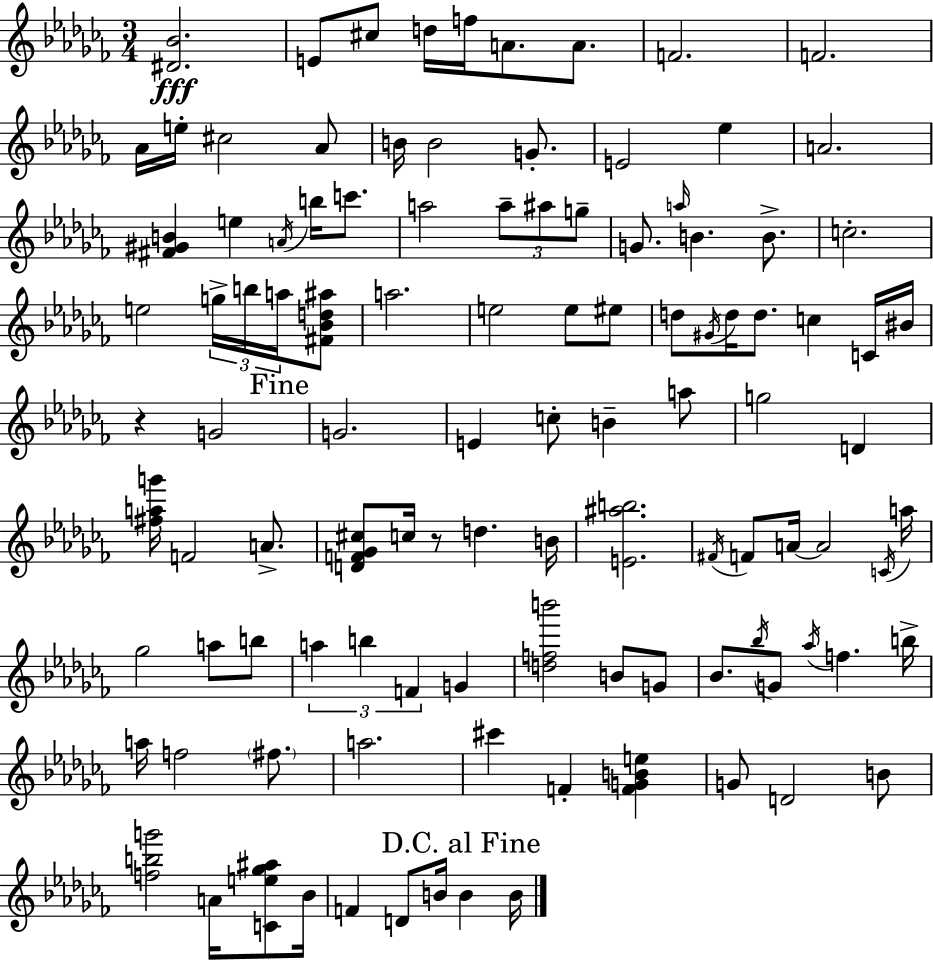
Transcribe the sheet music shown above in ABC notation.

X:1
T:
M:3/4
L:1/8
K:Abm
!fff![^DB]6 | =E ^c =d/2 =f/2 =A3/2 =A3/2 | =F6 | =F6 |
A/2 .=e/2 ^c4 A | =B/2 =B4 .=G3/2 | =E4 _e2 | =A6 |
[^F^G=B]2 =e2 {/=A/2} =b/2 =c'3/2 | =a4 (3!tenuto!=a ^a !tenuto!=g | =G3/2 {=a/2} =B3 !accent!=B3/2 | .=c6 |
=e4 (3!accent!=g/2 =b/2 =a/2 [^F_B=d^a] | =a6 | =e4 =e ^e | =d {/^G/2} =d/2 =d3/2 =c2 =C/2 ^B/2 |
z2 =G4 "^Fine"| =G6 | =E2 .=c !tenuto!=B2 =a | =g4 =D2 |
[^f=a=g']/2 =F4 !accent!=A3/2 | [=D=FG^c] =c/2 z =d3 =B/2 | [=E^a=b]6 | {/^F/2} =F =A/2- =A4 {/=C/2} =a/2 |
g4 =a =b | (3=a2 =b2 =F2 =G2 | [=d=f=b']4 =B =G | B3/2 {/b/2} =G {/a/2} =f3 !accent!=b/2 |
=a/2 =f4 ^f3/2 | =a6 | ^c'2 .=F2 [=F=G=B=e]2 | =G =D4 =B |
[=f=b=g']4 =A/2 [=C=e_g^a] _B/2 | =F2 =D =B/2 =B2 =B/2 "^D.C. al Fine"|]